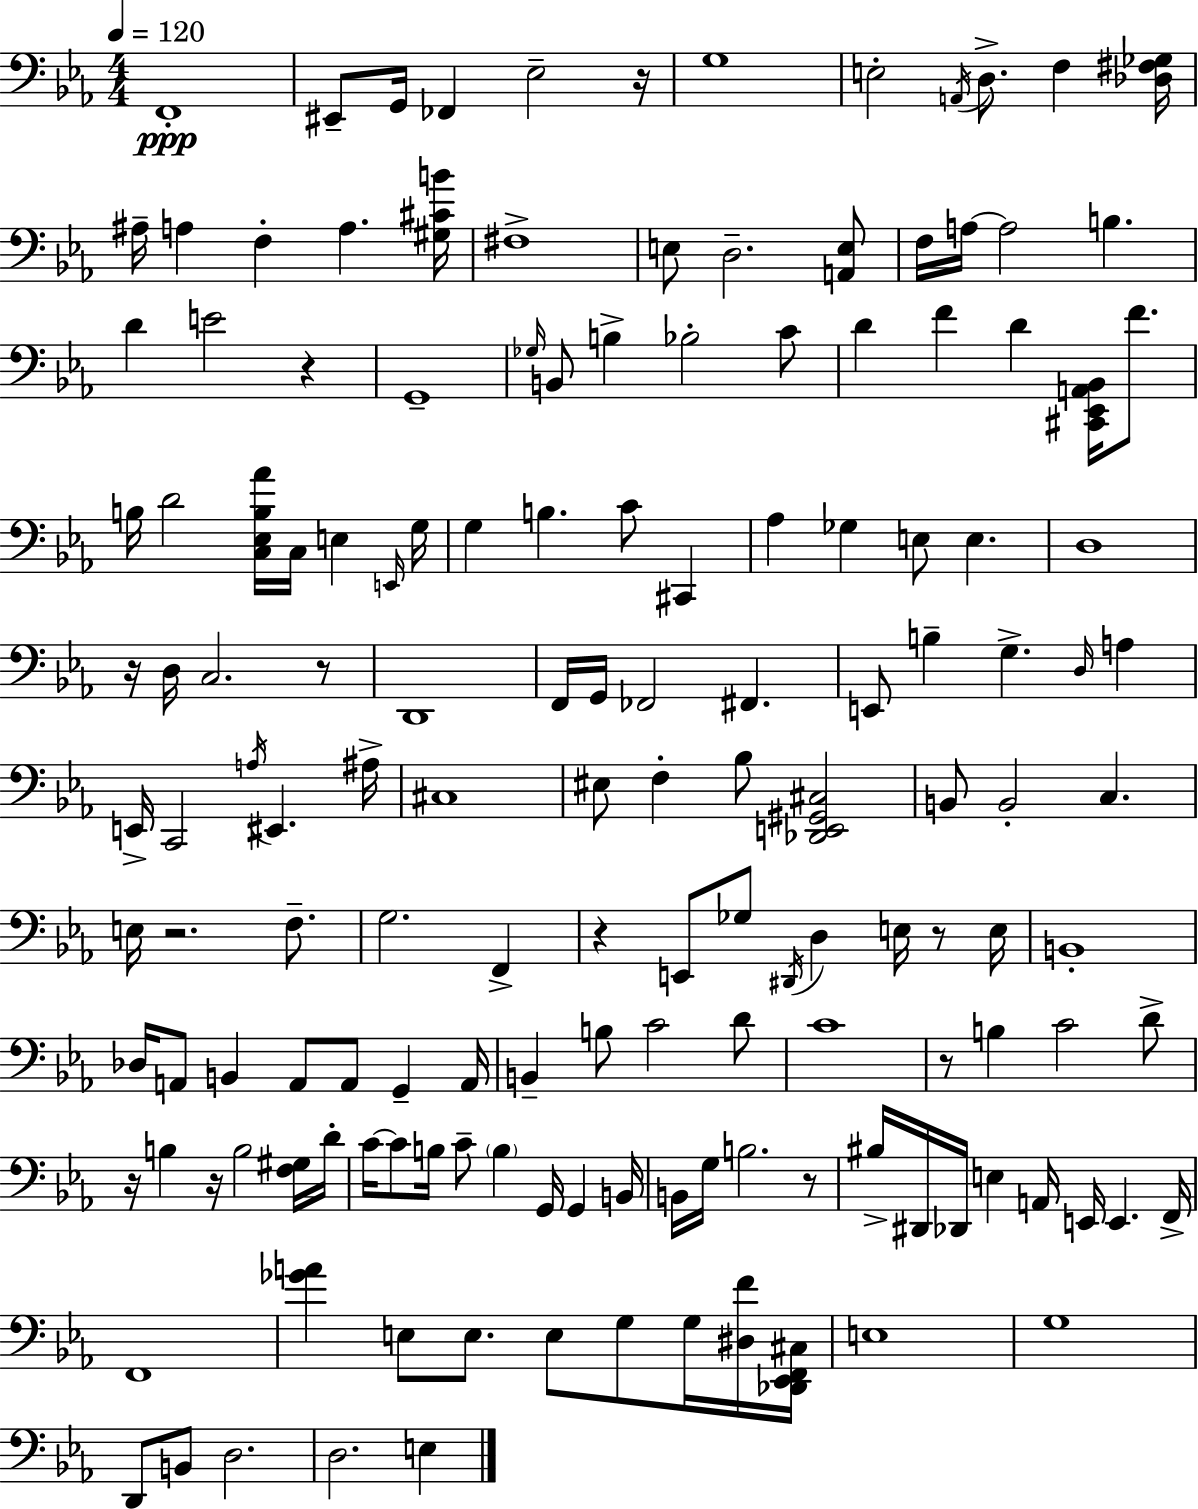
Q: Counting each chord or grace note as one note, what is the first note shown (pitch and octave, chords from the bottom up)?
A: F2